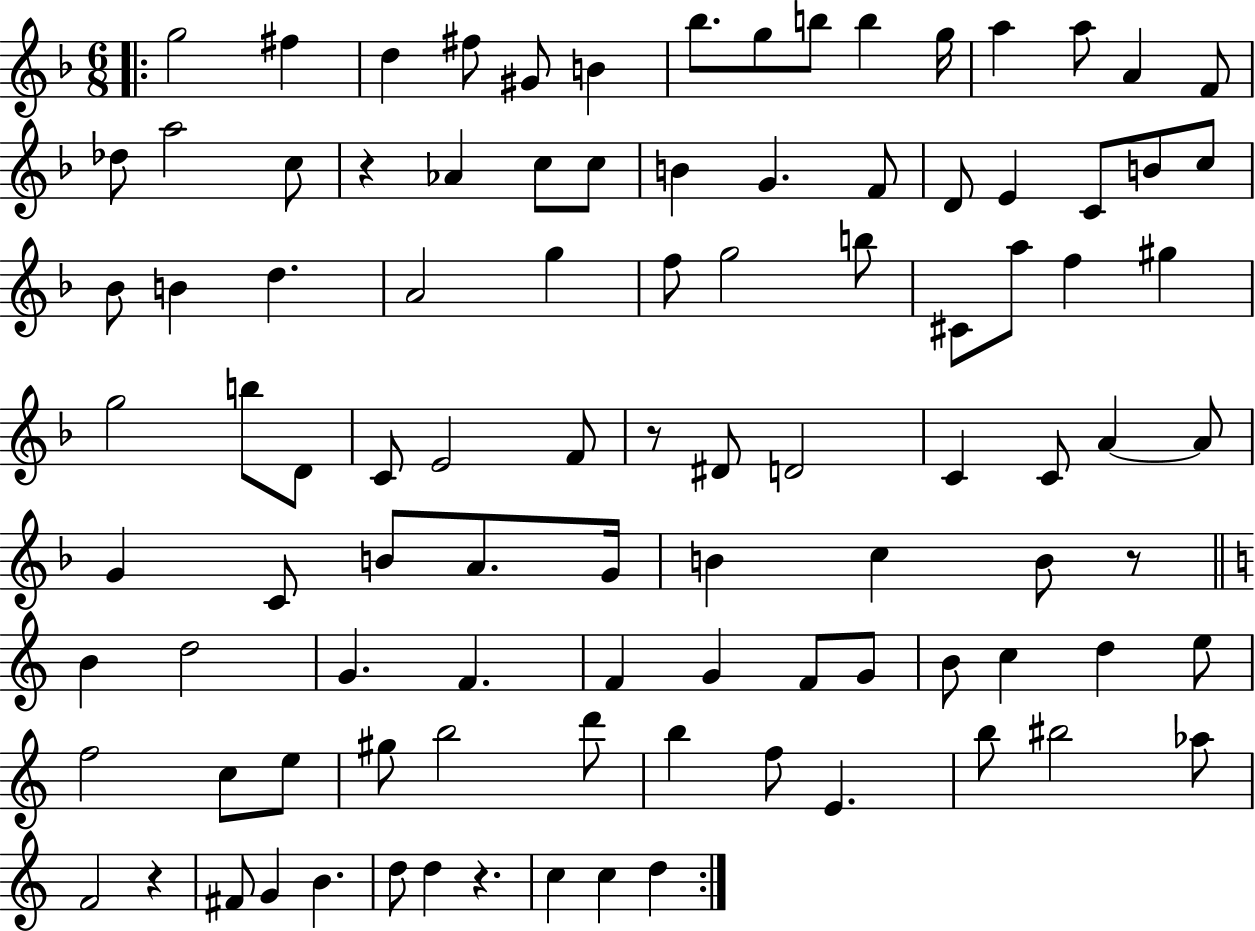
{
  \clef treble
  \numericTimeSignature
  \time 6/8
  \key f \major
  \repeat volta 2 { \bar ".|:" g''2 fis''4 | d''4 fis''8 gis'8 b'4 | bes''8. g''8 b''8 b''4 g''16 | a''4 a''8 a'4 f'8 | \break des''8 a''2 c''8 | r4 aes'4 c''8 c''8 | b'4 g'4. f'8 | d'8 e'4 c'8 b'8 c''8 | \break bes'8 b'4 d''4. | a'2 g''4 | f''8 g''2 b''8 | cis'8 a''8 f''4 gis''4 | \break g''2 b''8 d'8 | c'8 e'2 f'8 | r8 dis'8 d'2 | c'4 c'8 a'4~ a'8 | \break g'4 c'8 b'8 a'8. g'16 | b'4 c''4 b'8 r8 | \bar "||" \break \key c \major b'4 d''2 | g'4. f'4. | f'4 g'4 f'8 g'8 | b'8 c''4 d''4 e''8 | \break f''2 c''8 e''8 | gis''8 b''2 d'''8 | b''4 f''8 e'4. | b''8 bis''2 aes''8 | \break f'2 r4 | fis'8 g'4 b'4. | d''8 d''4 r4. | c''4 c''4 d''4 | \break }
}